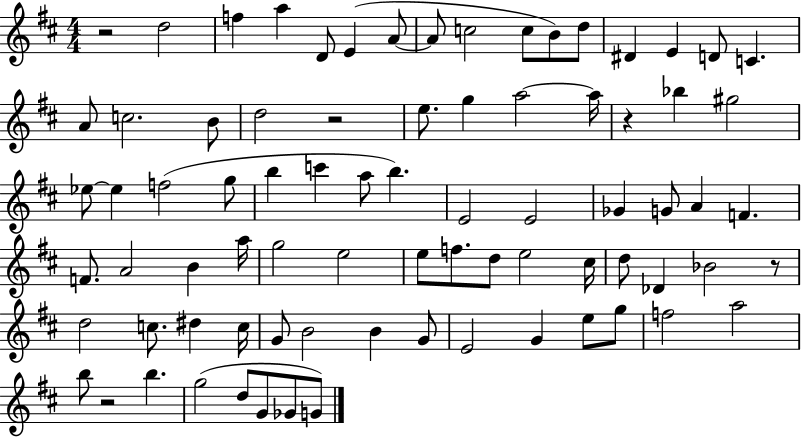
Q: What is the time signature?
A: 4/4